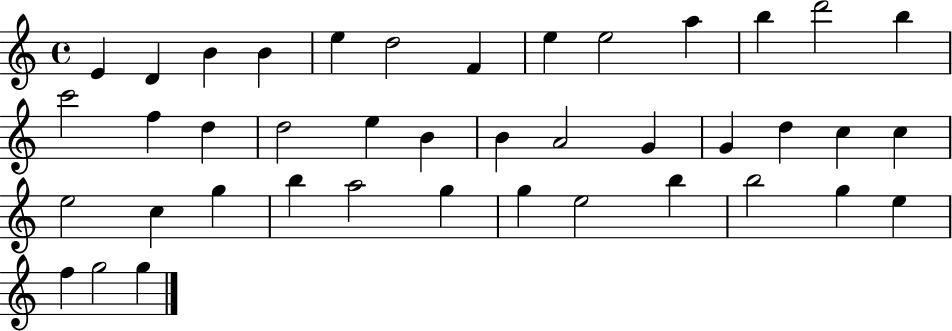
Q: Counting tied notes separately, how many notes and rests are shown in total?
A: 41